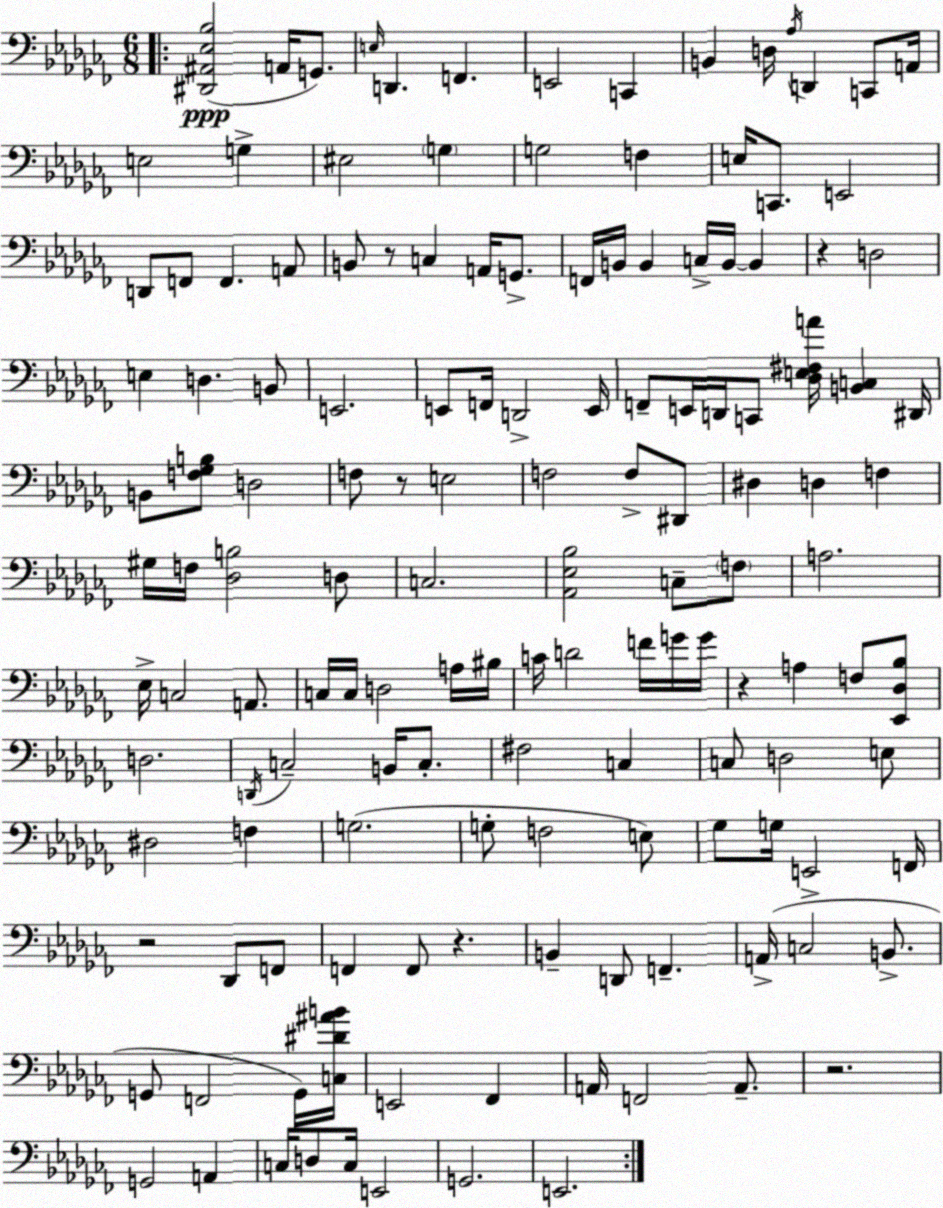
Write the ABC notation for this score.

X:1
T:
M:6/8
L:1/8
K:Abm clef=bass
|: (!ppp![^D,,^A,,E,B,]4 =A,,/2 =G,,3/2) | {=E,/2} =D,,3 =F,,3 | =E,,4 =C,,2 | =B,,2 =D,/2 {/A,/2} =D,,2 =C,, =A,,/2 |
=E,4 !accent!=G,2 | ^E,4 =G,2 | =G,4 =F,2 | =E,/2 =C,,3/2 =E,,4 |
=D,, =F,, =F,,3 =A,, | =B,, z =C,2 =A,,/2 !accent!=G,,3/2 | =F,,/2 =B,,/2 =B,,2 !accent!=C,/2 =B,,/2- =B,,2 | z2 =D,4 |
=E,2 =D,3 =B,, | =E,,6 | =E,, =F,,/2 !accent!=D,,4 =E,,/2 | !tenuto!=F,, =E,,/2 =D,,/2 =C,, [_D,=E,^F,=A]/2 [=B,,=C,]2 ^D,,/2 |
=B,, [=F,G,=B,] =D,4 | =F, z =E,4 | =F,4 !accent!=F, ^D,, | ^D,2 =D,2 =F,2 |
^G,/2 =F,/2 [D,=B,]4 =D, | =C,6 | [A,,E,B,]4 !tenuto!=C, =F, | =A,6 |
!accent!E,/2 =C,4 =A,,3/2 | =C,/2 =C,/2 =D,4 =A,/2 ^B,/2 | =C/2 =D4 =F/2 =G/2 =G/2 | z2 =A,2 =F, [E,,D,B,] |
=D,6 | {/=D,,/2} !tenuto!=C,4 =B,,/2 .=C,3/2 | ^F,4 =C,2 | =C, =D,4 =E, |
^D,4 =F,2 | (=G,6 | .=G, =F,4 =E,) | G, =G,/2 !accent!=E,,4 =F,,/2 |
z4 D,, =F,, | =F,,2 =F,, z3 | !tenuto!=B,,2 =D,, !tenuto!=F,,3 | (!accent!=A,,/2 =C,4 !accent!=B,,3/2 |
=G,, =F,,4 =G,,/2) [=C,^D^A=B]/2 | =E,,4 F,,2 | =A,,/2 =F,,4 !tenuto!=A,,3/2 | z6 |
=G,,4 =A,,2 | =C,/2 =D, =C,/2 =E,,4 | =G,,6 | =E,,6 :|